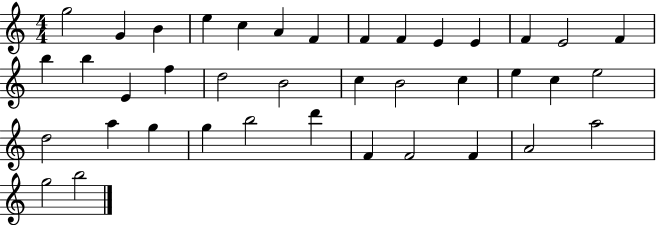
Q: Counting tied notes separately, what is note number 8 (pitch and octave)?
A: F4